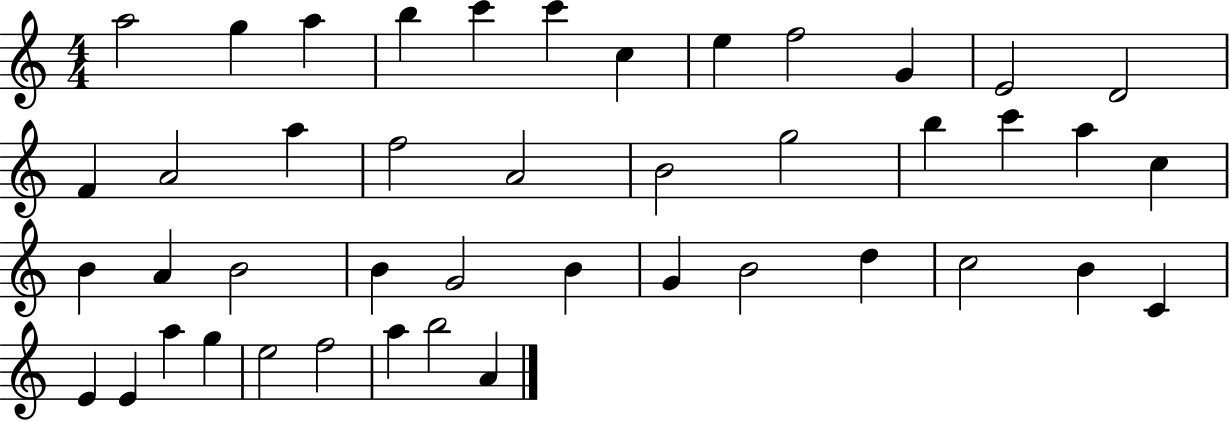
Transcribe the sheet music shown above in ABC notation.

X:1
T:
M:4/4
L:1/8
K:C
a4 g2 a2 | b2 c'2 c'2 c2 | e2 f4 G2 | E4 D4 |
F2 A4 a2 | f4 A4 | B4 g4 | b2 c'2 a2 c2 |
B2 A2 B4 | B2 G4 B2 | G2 B4 d2 | c4 B2 C2 |
E2 E2 a2 g2 | e4 f4 | a2 b4 A2 |]